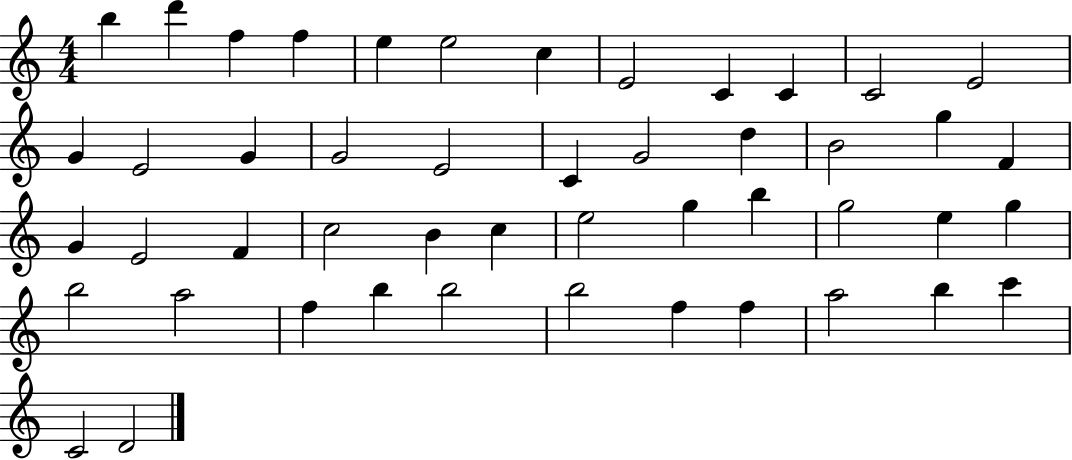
X:1
T:
M:4/4
L:1/8
K:C
b2 d'2 f2 f2 | e2 e4 c2 | E4 C2 C2 | C4 E4 |
G2 E4 G2 | G4 E4 | C2 G4 d2 | B4 g2 F2 |
G2 E4 F2 | c4 B2 c2 | e4 g2 b2 | g4 e2 g2 |
b4 a4 | f2 b2 b4 | b4 f2 f2 | a4 b2 c'2 |
C4 D4 |]